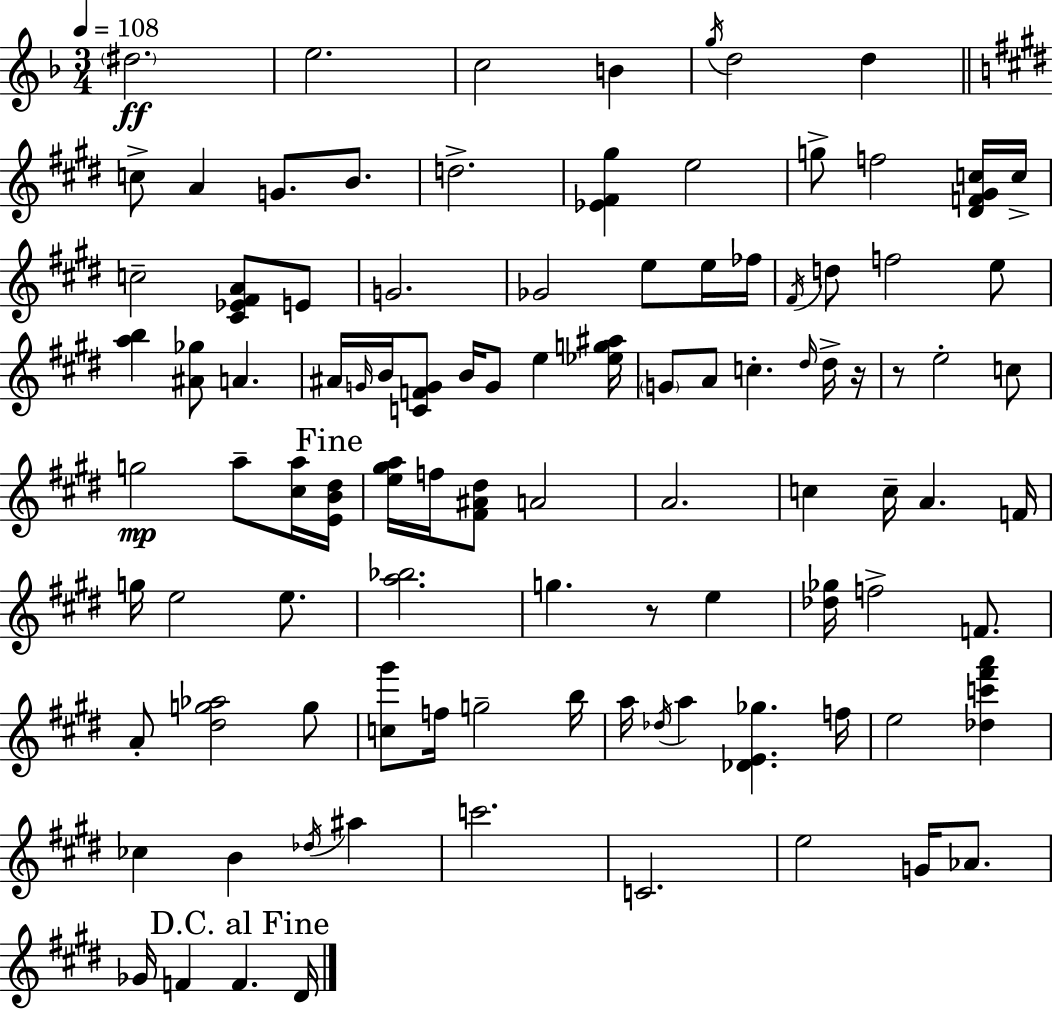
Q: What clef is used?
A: treble